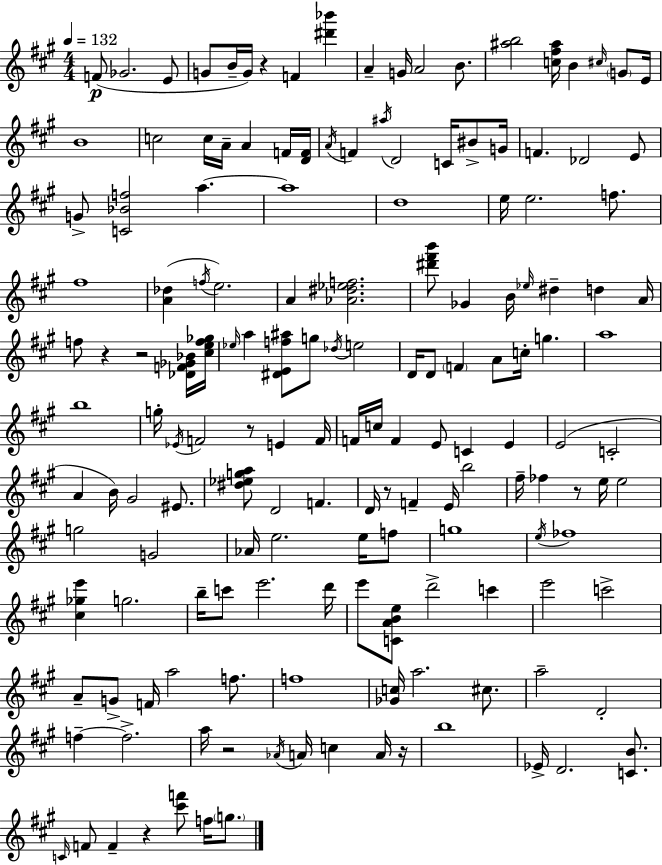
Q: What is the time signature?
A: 4/4